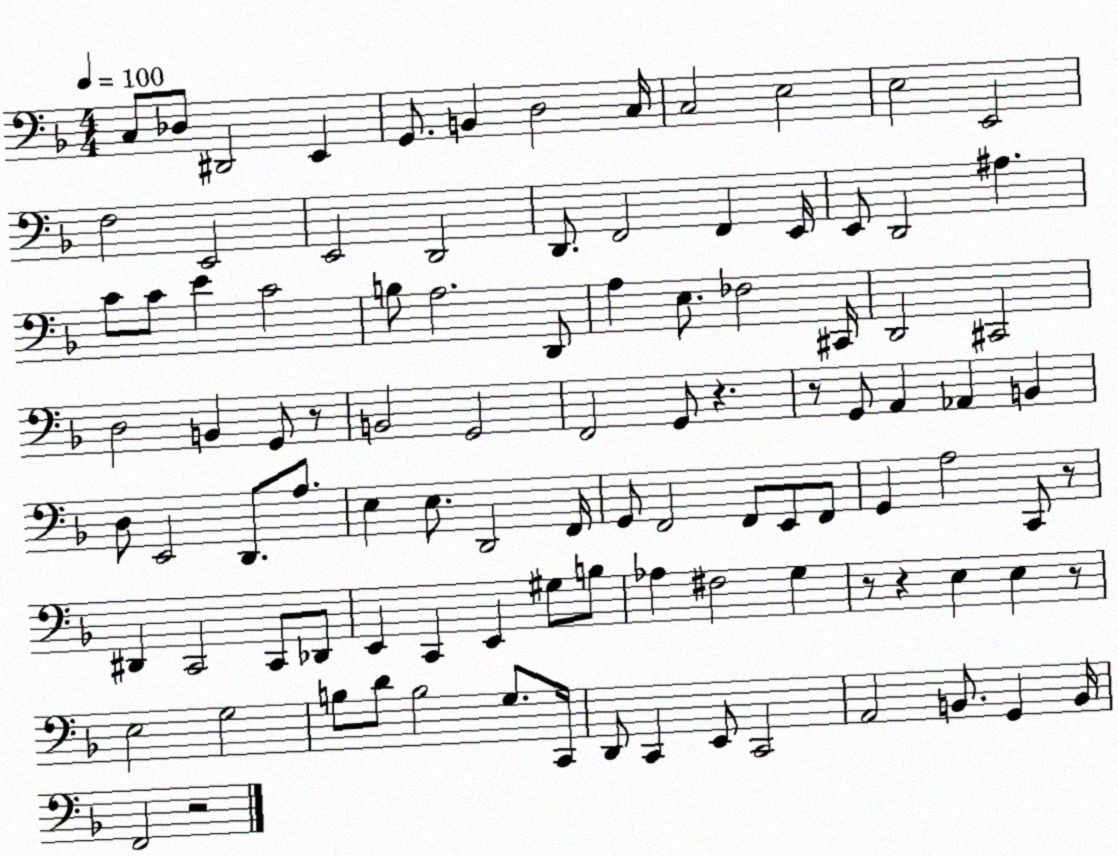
X:1
T:
M:4/4
L:1/8
Q:1/4=100
K:F clef=bass
C, _D, ^D,,4 E,,2 | G,,3/2 =B,,2 D,4 C,/2 | C,4 E,4 | E,4 E,,4 |
F,4 E,,4 | E,,4 D,,4 | D,,3/2 F,,4 F,,2 E,,/2 | E,, D,,4 ^A,3 |
C C E2 C4 | =B, A,6 D,, | A,2 E,3/2 _F,4 ^C,,/2 | D,,4 ^C,,4 |
D,4 =B,,2 G,, z | =B,,4 G,,4 | F,,4 G,, z3 | z G,, A,,2 _A,,2 =B,,2 |
D, E,,4 D,,3/2 A,3/2 | E,2 E,3/2 D,,4 F,,/2 | G,, F,,4 F,, E,, F,, | G,,2 A,4 C,, z |
^D,,2 C,,4 C,, _D,, | E,,2 C,,2 E,,2 ^G, =B, | _A,2 ^F,4 G,2 | z z2 E,2 E,2 z |
E,4 G,4 | =B, D =B,4 G,3/2 C,,/2 | D,, C,,2 E,, C,,4 | A,,4 =B,,3/2 G,,2 =B,,/2 |
F,,4 z4 |]